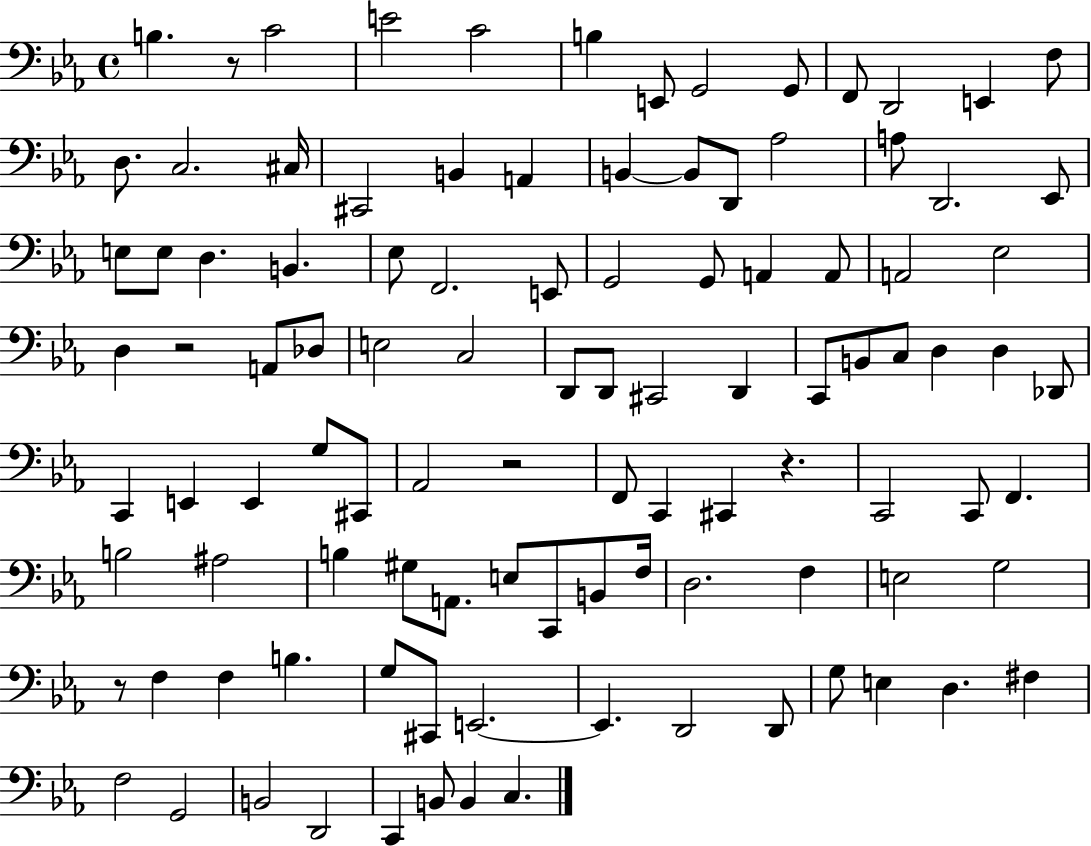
{
  \clef bass
  \time 4/4
  \defaultTimeSignature
  \key ees \major
  b4. r8 c'2 | e'2 c'2 | b4 e,8 g,2 g,8 | f,8 d,2 e,4 f8 | \break d8. c2. cis16 | cis,2 b,4 a,4 | b,4~ b,8 d,8 aes2 | a8 d,2. ees,8 | \break e8 e8 d4. b,4. | ees8 f,2. e,8 | g,2 g,8 a,4 a,8 | a,2 ees2 | \break d4 r2 a,8 des8 | e2 c2 | d,8 d,8 cis,2 d,4 | c,8 b,8 c8 d4 d4 des,8 | \break c,4 e,4 e,4 g8 cis,8 | aes,2 r2 | f,8 c,4 cis,4 r4. | c,2 c,8 f,4. | \break b2 ais2 | b4 gis8 a,8. e8 c,8 b,8 f16 | d2. f4 | e2 g2 | \break r8 f4 f4 b4. | g8 cis,8 e,2.~ | e,4. d,2 d,8 | g8 e4 d4. fis4 | \break f2 g,2 | b,2 d,2 | c,4 b,8 b,4 c4. | \bar "|."
}